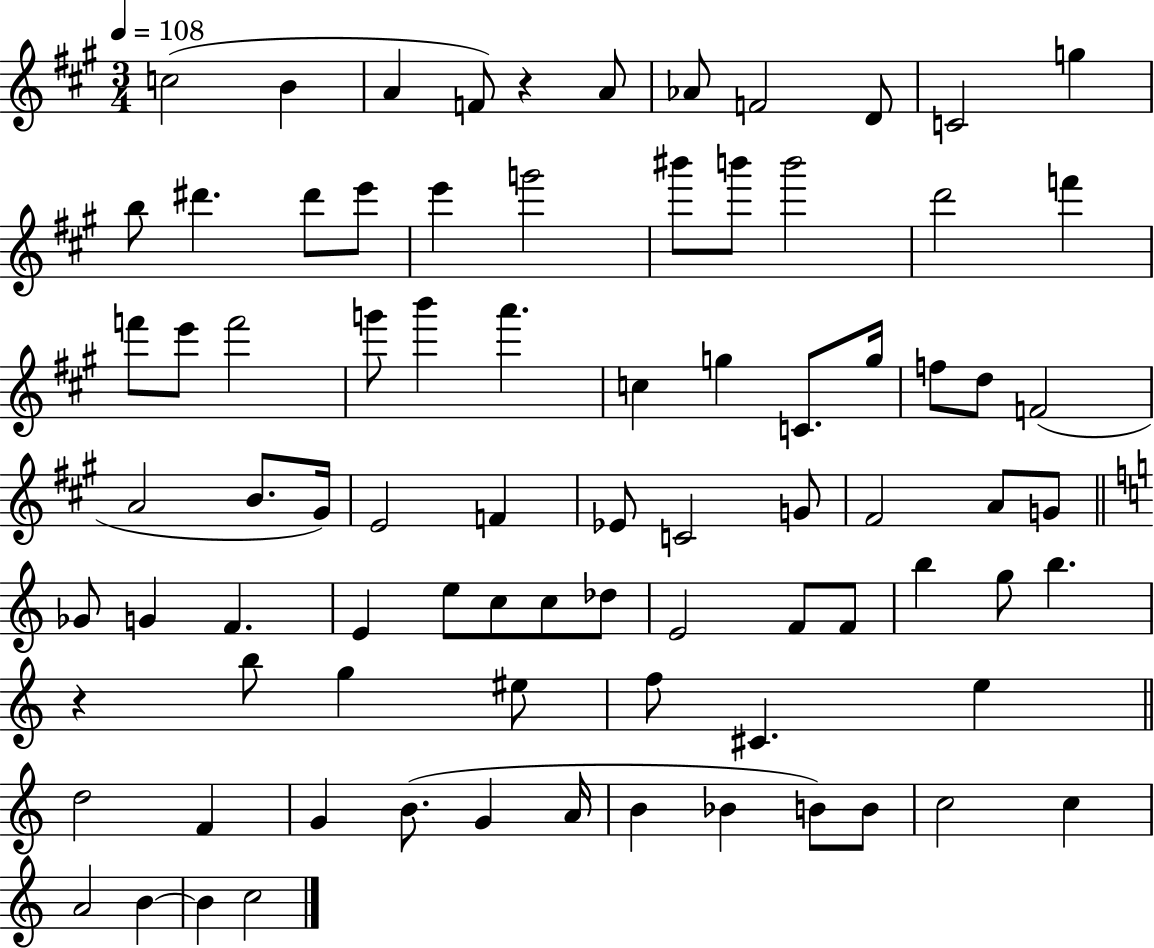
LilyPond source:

{
  \clef treble
  \numericTimeSignature
  \time 3/4
  \key a \major
  \tempo 4 = 108
  c''2( b'4 | a'4 f'8) r4 a'8 | aes'8 f'2 d'8 | c'2 g''4 | \break b''8 dis'''4. dis'''8 e'''8 | e'''4 g'''2 | bis'''8 b'''8 b'''2 | d'''2 f'''4 | \break f'''8 e'''8 f'''2 | g'''8 b'''4 a'''4. | c''4 g''4 c'8. g''16 | f''8 d''8 f'2( | \break a'2 b'8. gis'16) | e'2 f'4 | ees'8 c'2 g'8 | fis'2 a'8 g'8 | \break \bar "||" \break \key c \major ges'8 g'4 f'4. | e'4 e''8 c''8 c''8 des''8 | e'2 f'8 f'8 | b''4 g''8 b''4. | \break r4 b''8 g''4 eis''8 | f''8 cis'4. e''4 | \bar "||" \break \key c \major d''2 f'4 | g'4 b'8.( g'4 a'16 | b'4 bes'4 b'8) b'8 | c''2 c''4 | \break a'2 b'4~ | b'4 c''2 | \bar "|."
}